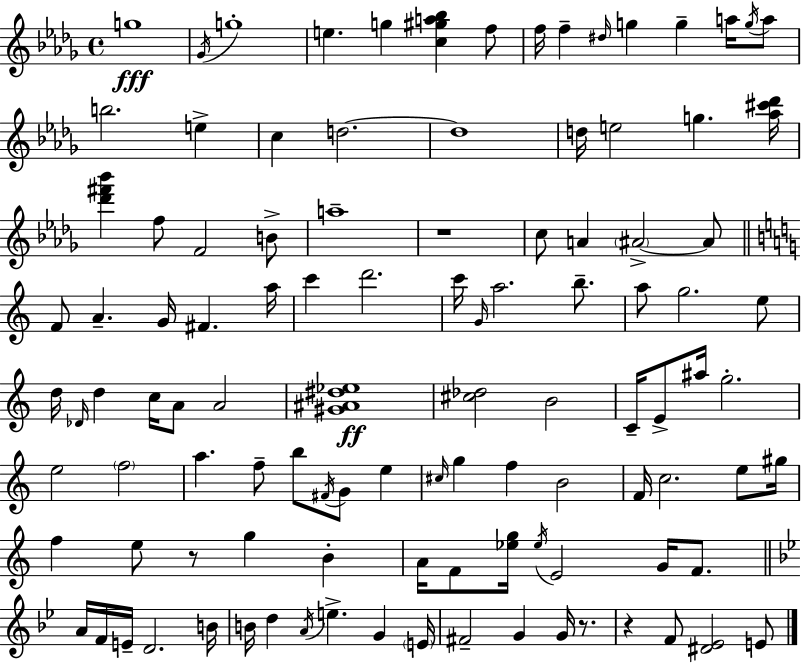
{
  \clef treble
  \time 4/4
  \defaultTimeSignature
  \key bes \minor
  g''1\fff | \acciaccatura { ges'16 } g''1-. | e''4. g''4 <c'' gis'' a'' bes''>4 f''8 | f''16 f''4-- \grace { dis''16 } g''4 g''4-- a''16 \acciaccatura { g''16 } a''8 | \break b''2. e''4-> | c''4 d''2.~ | d''1 | d''16 e''2 g''4. <aes'' cis''' des'''>16 | \break <des''' fis''' bes'''>4 f''8 f'2 b'8-> | a''1-- | r1 | c''8 a'4 \parenthesize ais'2->~ ais'8 | \break \bar "||" \break \key c \major f'8 a'4.-- g'16 fis'4. a''16 | c'''4 d'''2. | c'''16 \grace { g'16 } a''2. b''8.-- | a''8 g''2. e''8 | \break d''16 \grace { des'16 } d''4 c''16 a'8 a'2 | <gis' ais' dis'' ees''>1\ff | <cis'' des''>2 b'2 | c'16-- e'8-> ais''16 g''2.-. | \break e''2 \parenthesize f''2 | a''4. f''8-- b''8 \acciaccatura { fis'16 } g'8 e''4 | \grace { cis''16 } g''4 f''4 b'2 | f'16 c''2. e''8 gis''16 | \break f''4 e''8 r8 g''4 b'4-. | a'16 f'8 <ees'' g''>16 \acciaccatura { ees''16 } e'2 g'16 f'8. | \bar "||" \break \key bes \major a'16 f'16 e'16-- d'2. b'16 | b'16 d''4 \acciaccatura { a'16 } e''4.-> g'4 \parenthesize e'16 | fis'2-- g'4 g'16 r8. | r4 f'8 <dis' ees'>2 e'8 | \break \bar "|."
}